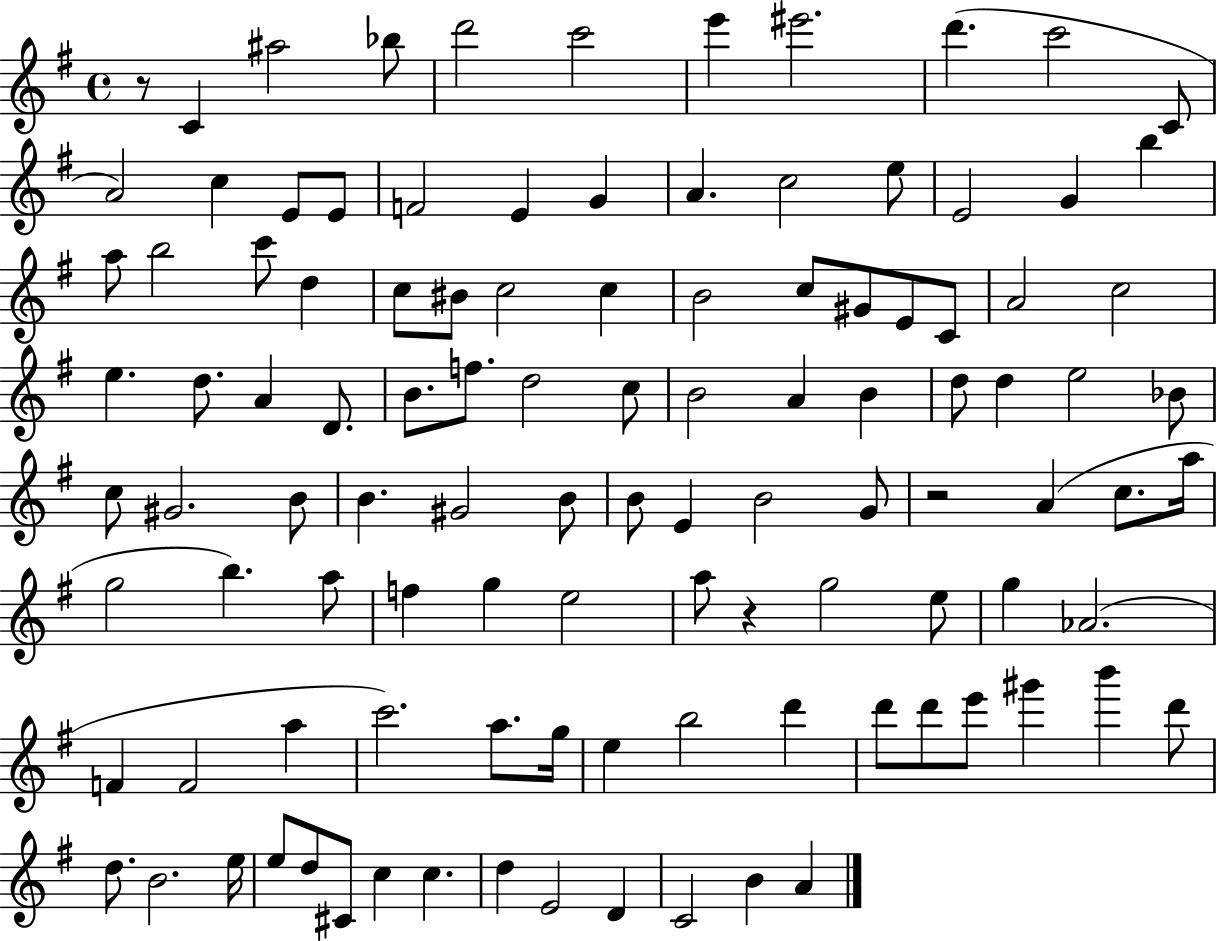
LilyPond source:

{
  \clef treble
  \time 4/4
  \defaultTimeSignature
  \key g \major
  r8 c'4 ais''2 bes''8 | d'''2 c'''2 | e'''4 eis'''2. | d'''4.( c'''2 c'8 | \break a'2) c''4 e'8 e'8 | f'2 e'4 g'4 | a'4. c''2 e''8 | e'2 g'4 b''4 | \break a''8 b''2 c'''8 d''4 | c''8 bis'8 c''2 c''4 | b'2 c''8 gis'8 e'8 c'8 | a'2 c''2 | \break e''4. d''8. a'4 d'8. | b'8. f''8. d''2 c''8 | b'2 a'4 b'4 | d''8 d''4 e''2 bes'8 | \break c''8 gis'2. b'8 | b'4. gis'2 b'8 | b'8 e'4 b'2 g'8 | r2 a'4( c''8. a''16 | \break g''2 b''4.) a''8 | f''4 g''4 e''2 | a''8 r4 g''2 e''8 | g''4 aes'2.( | \break f'4 f'2 a''4 | c'''2.) a''8. g''16 | e''4 b''2 d'''4 | d'''8 d'''8 e'''8 gis'''4 b'''4 d'''8 | \break d''8. b'2. e''16 | e''8 d''8 cis'8 c''4 c''4. | d''4 e'2 d'4 | c'2 b'4 a'4 | \break \bar "|."
}